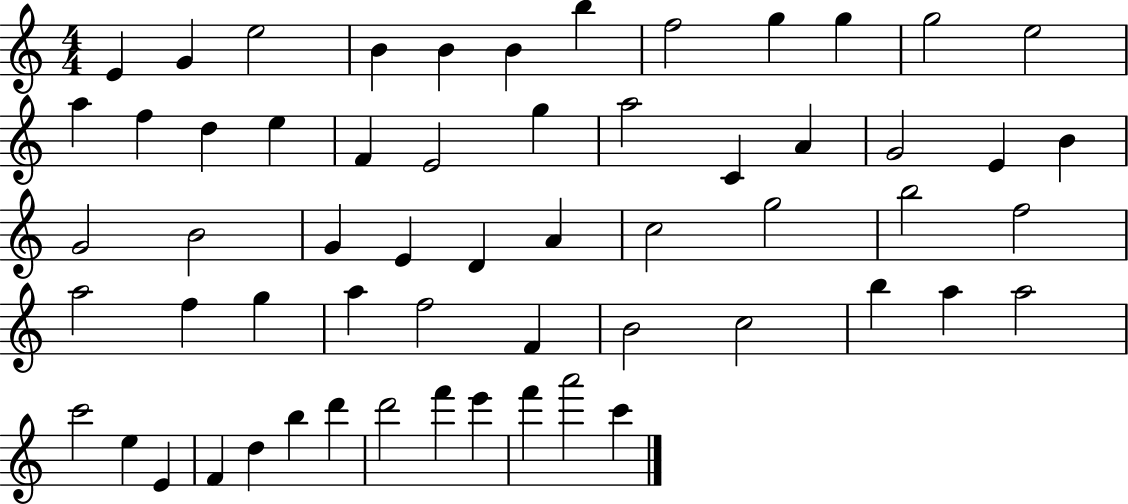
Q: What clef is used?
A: treble